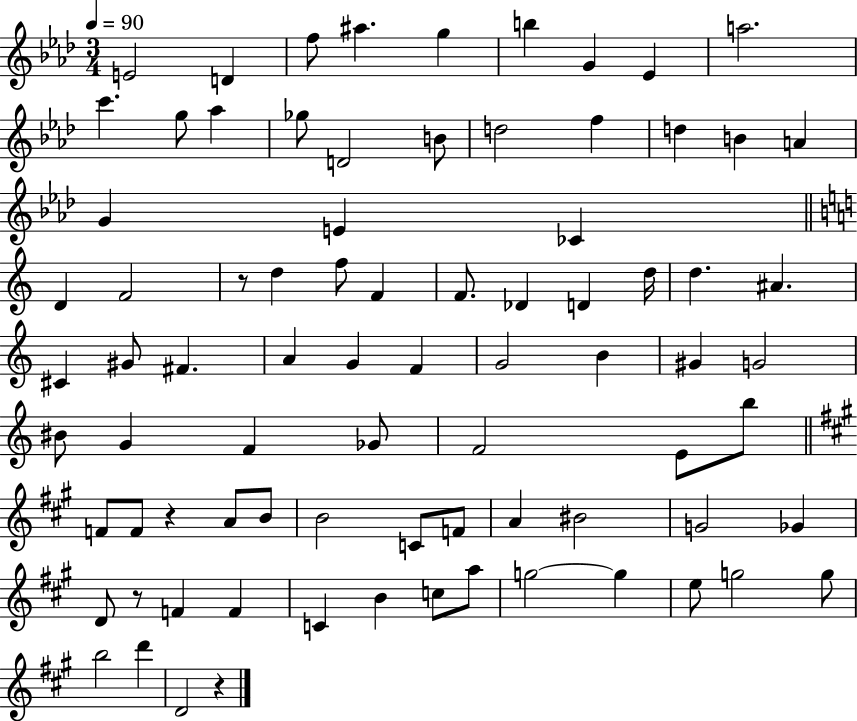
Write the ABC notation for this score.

X:1
T:
M:3/4
L:1/8
Q:1/4=90
K:Ab
=E4 =D2 | f ^a3 g2 | =b2 G2 E2 | =a6 |
c'3 g a2 | _g =D4 =B | =d4 f2 | =d2 =B2 =A2 |
G2 =E2 _C2 ||
K:C
D2 F4 | z d2 f F2 | F3/2 _D2 =D2 =d/2 | d3 ^A3 |
^C2 ^G ^F3 | A2 G2 F2 | G4 B2 | ^G2 =G4 |
^B G2 F2 _G | F4 E b ||
K:A
=F =F z2 A B | B4 =C =F | A2 ^B4 | =G4 _G2 |
D z =F2 =F2 | =C2 B2 =c a | =g4- =g2 | e =g4 =g |
b4 d'2 | D4 z2 |]